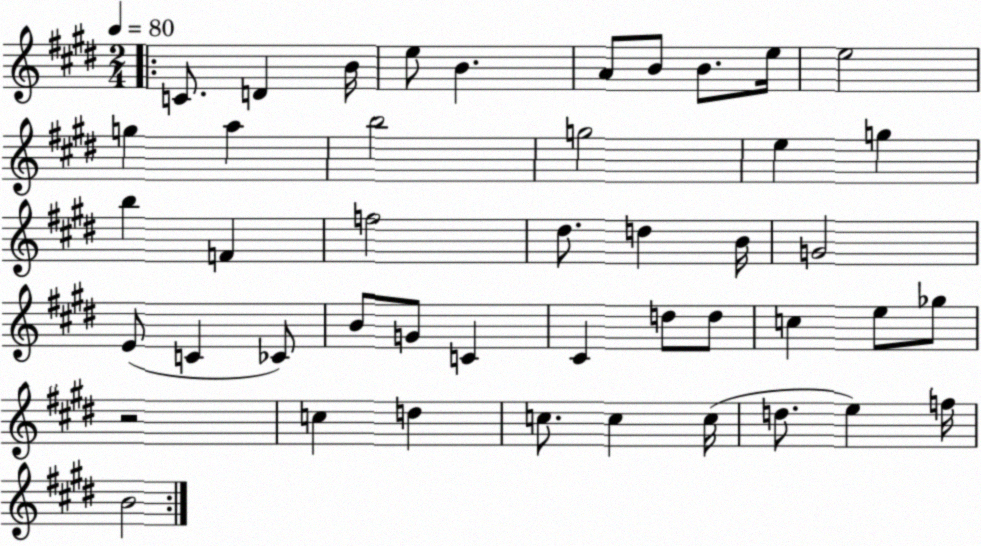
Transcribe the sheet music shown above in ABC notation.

X:1
T:
M:2/4
L:1/8
Q:1/4=80
K:E
|: =C3/2 =D2 B/2 | e B3 | A B B3/2 e/2 | e4 |
=g2 a2 | b4 | =g4 | e2 =g2 |
b2 =F2 | =f4 | d3/2 =d2 B/2 | =G4 |
(E =C2 _C) | B =G =C2 | C2 =d =d | =c2 e _g |
z4 | =c2 =d2 | =c3/2 =c2 (=c/2 | =d3/2 e2) =f/2 |
B4 :|